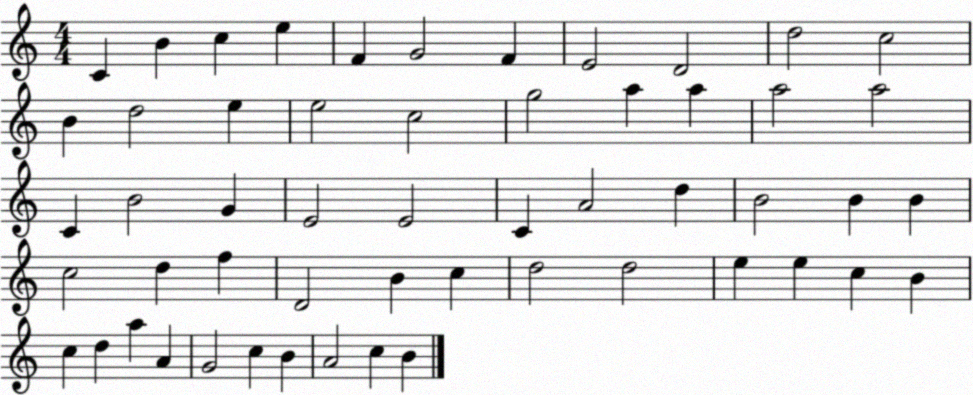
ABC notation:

X:1
T:
M:4/4
L:1/8
K:C
C2 B2 c2 e2 | F2 G4 F2 | E4 D4 | d4 c4 |
B2 d4 e2 | e4 c4 | g4 a2 a2 | a4 a4 |
C2 B4 G2 | E4 E4 | C2 A4 d2 | B4 B2 B2 |
c4 d2 f2 | D4 B2 c2 | d4 d4 | e2 e2 c2 B2 |
c2 d2 a2 A2 | G4 c2 B2 | A4 c2 B2 |]